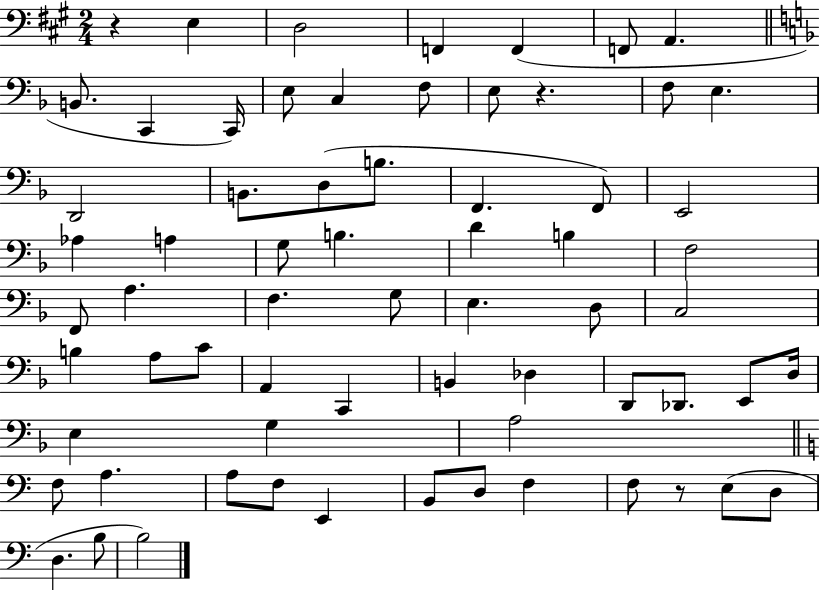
R/q E3/q D3/h F2/q F2/q F2/e A2/q. B2/e. C2/q C2/s E3/e C3/q F3/e E3/e R/q. F3/e E3/q. D2/h B2/e. D3/e B3/e. F2/q. F2/e E2/h Ab3/q A3/q G3/e B3/q. D4/q B3/q F3/h F2/e A3/q. F3/q. G3/e E3/q. D3/e C3/h B3/q A3/e C4/e A2/q C2/q B2/q Db3/q D2/e Db2/e. E2/e D3/s E3/q G3/q A3/h F3/e A3/q. A3/e F3/e E2/q B2/e D3/e F3/q F3/e R/e E3/e D3/e D3/q. B3/e B3/h